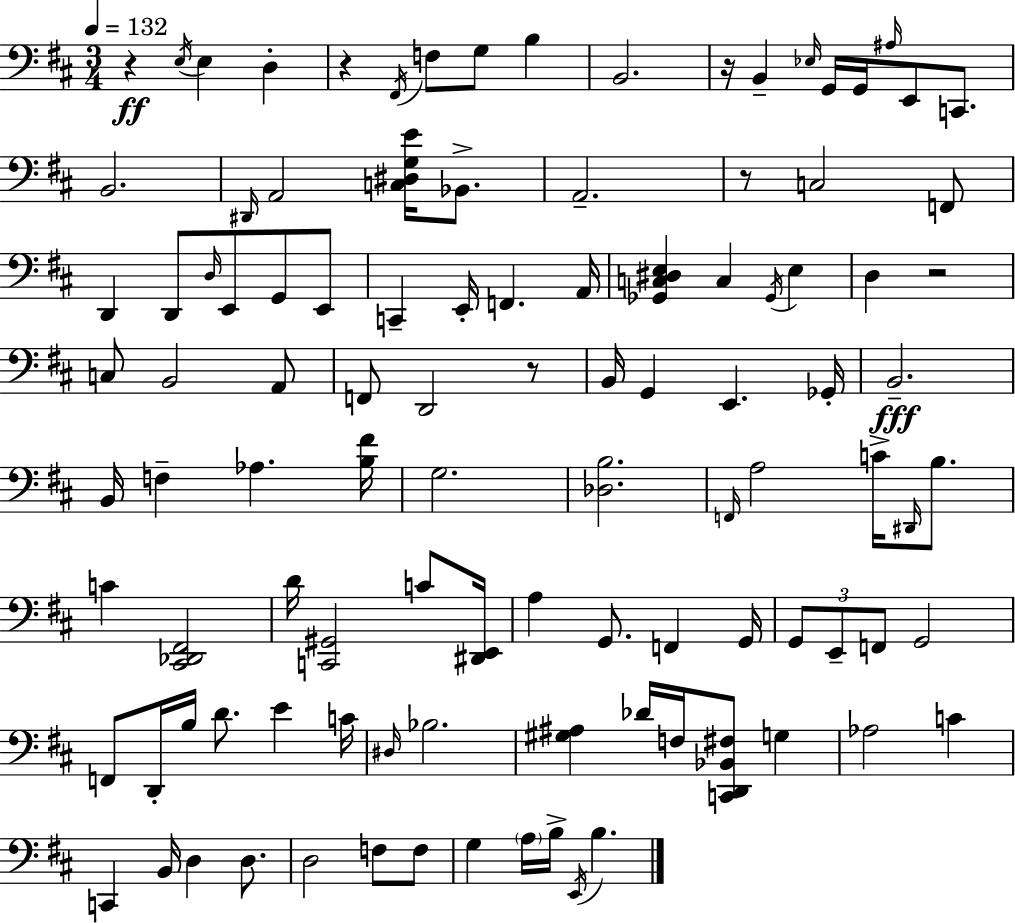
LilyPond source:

{
  \clef bass
  \numericTimeSignature
  \time 3/4
  \key d \major
  \tempo 4 = 132
  r4\ff \acciaccatura { e16 } e4 d4-. | r4 \acciaccatura { fis,16 } f8 g8 b4 | b,2. | r16 b,4-- \grace { ees16 } g,16 g,16 \grace { ais16 } e,8 c,8. | \break b,2. | \grace { dis,16 } a,2 <c dis g e'>16 bes,8.-> | a,2.-- | r8 c2 f,8 | \break d,4 d,8 \grace { d16 } e,8 g,8 e,8 | c,4-- e,16-. f,4. a,16 | <ges, c dis e>4 c4 \acciaccatura { ges,16 } e4 | d4 r2 | \break c8 b,2 a,8 | f,8 d,2 r8 | b,16 g,4 e,4. ges,16-. | b,2.--\fff | \break b,16 f4-- aes4. <b fis'>16 | g2. | <des b>2. | \grace { f,16 } a2 c'16-> \grace { dis,16 } b8. | \break c'4 <cis, des, fis,>2 | d'16 <c, gis,>2 c'8 <dis, e,>16 | a4 g,8. f,4 g,16 | \tuplet 3/2 { g,8 e,8-- f,8 } g,2 | \break f,8 d,16-. b16 d'8. e'4 c'16 | \grace { dis16 } bes2. | <gis ais>4 des'16 f16 <c, d, bes, fis>8 g4 | aes2 c'4 | \break c,4 b,16 d4 d8. | d2 f8 f8 | g4 \parenthesize a16 b16-> \acciaccatura { e,16 } b4. | \bar "|."
}